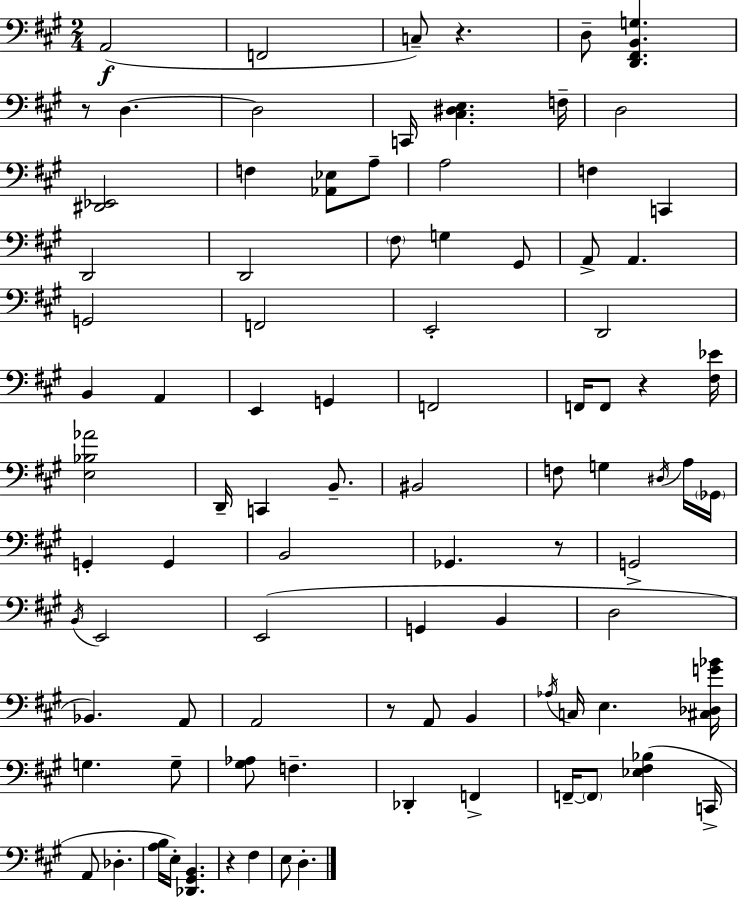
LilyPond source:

{
  \clef bass
  \numericTimeSignature
  \time 2/4
  \key a \major
  a,2(\f | f,2 | c8--) r4. | d8-- <d, fis, b, g>4. | \break r8 d4.~ | d2 | c,16 <cis dis e>4. f16-- | d2 | \break <dis, ees,>2 | f4 <aes, ees>8 a8-- | a2 | f4 c,4 | \break d,2 | d,2 | \parenthesize fis8 g4 gis,8 | a,8-> a,4. | \break g,2 | f,2 | e,2-. | d,2 | \break b,4 a,4 | e,4 g,4 | f,2 | f,16 f,8 r4 <fis ees'>16 | \break <e bes aes'>2 | d,16-- c,4 b,8.-- | bis,2 | f8 g4 \acciaccatura { dis16 } a16 \parenthesize ges,16 | \break g,4-. g,4 | b,2 | ges,4. r8 | g,2-> | \break \acciaccatura { b,16 } e,2 | e,2( | g,4 b,4 | d2 | \break bes,4.) a,8 | a,2 | r8 a,8 b,4 | \acciaccatura { aes16 } c16 e4. <cis des g' bes'>16 | \break g4. g8-- | <gis aes>8 f4.-- | des,4-. f,4-> | f,16--~ \parenthesize f,8 <ees fis bes>4( c,16-> | \break a,8 des4.-. | <a b>16 e16-.) <des, gis, b,>4. | r4 fis4 | e8 d4.-. | \break \bar "|."
}